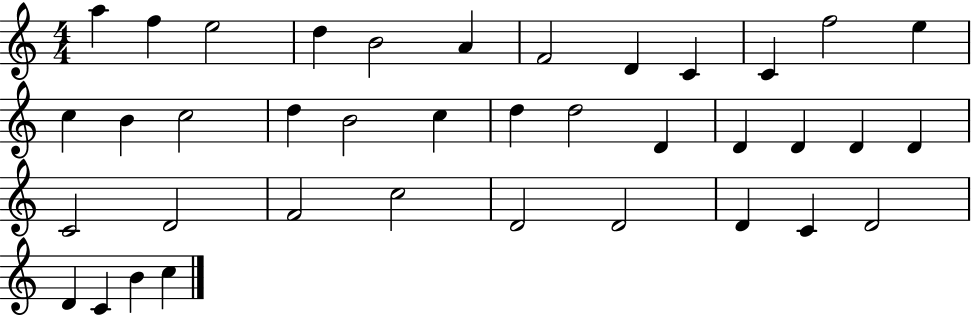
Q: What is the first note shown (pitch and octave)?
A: A5